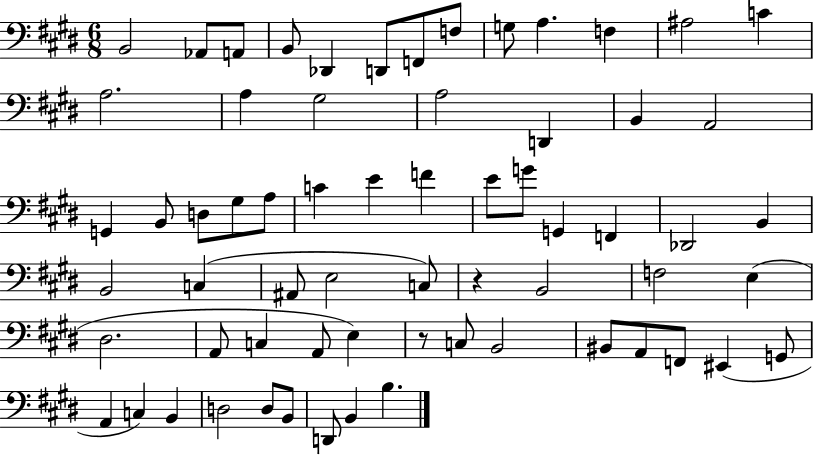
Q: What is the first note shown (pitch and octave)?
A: B2